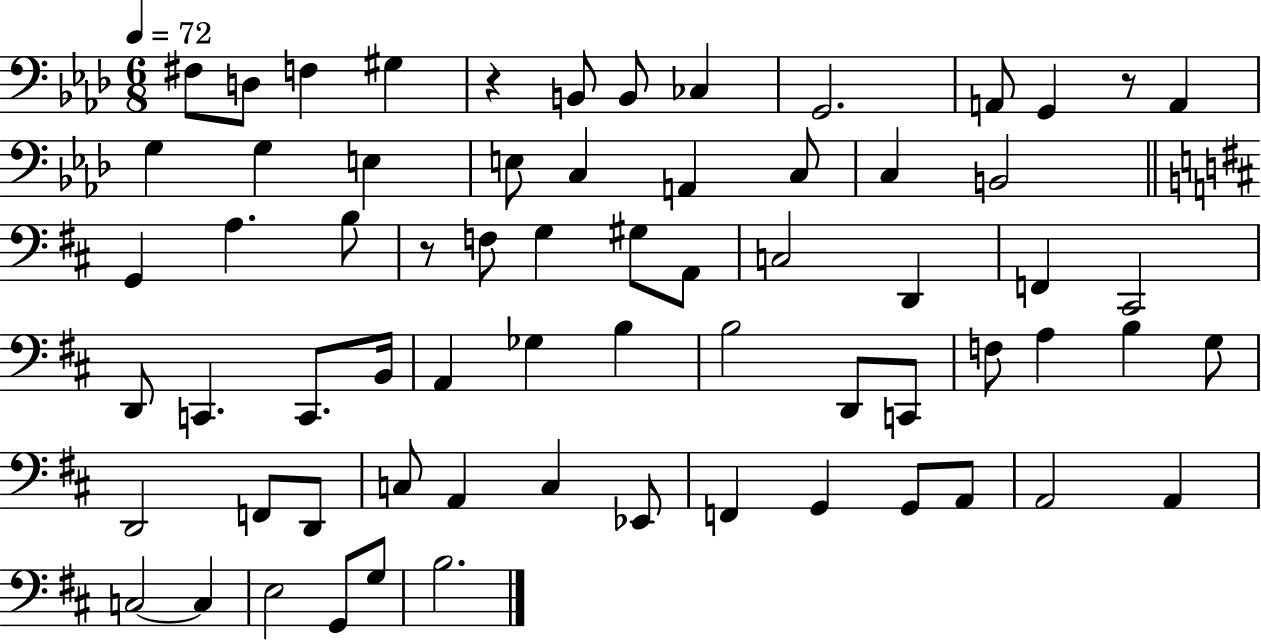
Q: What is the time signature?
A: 6/8